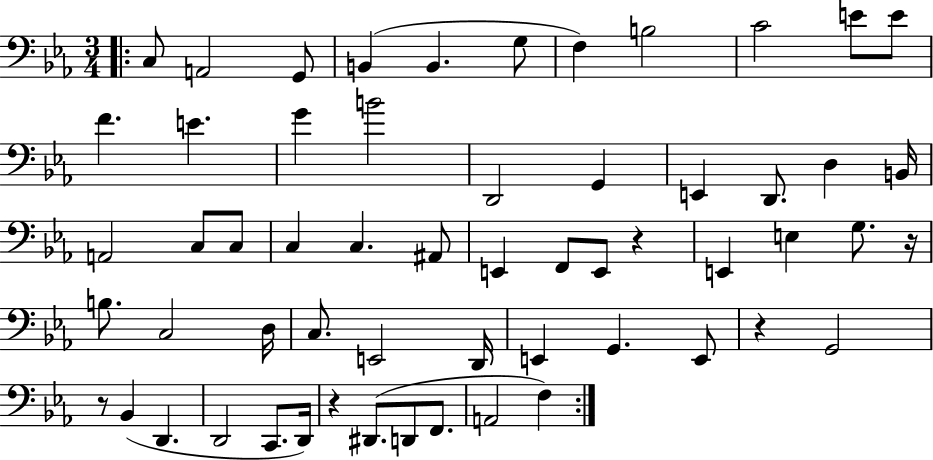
X:1
T:
M:3/4
L:1/8
K:Eb clef=bass
|: C, =A,,4 G,, | (=B,,2 =B,,3 G, | F,2) =B,4 | C4 =E =E |
F3 =E3 | G2 =B4 | D,,4 G,,2 | =E,,2 D,,3/2 D,2 =B,,/2 |
=A,,4 C, C, | C,2 C,3 ^A,, | =E,,2 F,, =E,, z2 | =E,,2 =E,2 G,3/2 z/2 |
=B,3/2 C,4 D,/2 | C,3/2 =E,,4 D,,/2 | =E,,2 G,,3 =E,, | z2 G,,4 |
z (B,,2 D,,3 | D,,4 C,,3/2 D,,/2) | z2 (^D,,3/2 =D,, F,,3/2 | =A,,4 F,2) :|